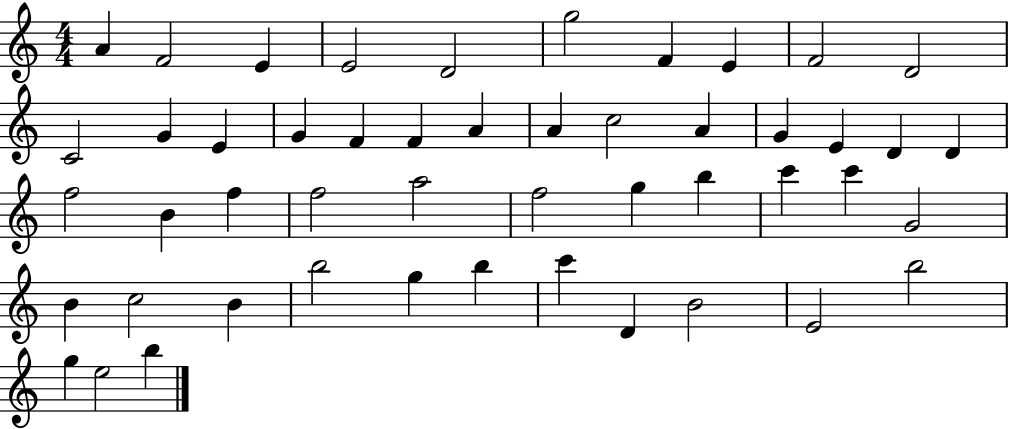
{
  \clef treble
  \numericTimeSignature
  \time 4/4
  \key c \major
  a'4 f'2 e'4 | e'2 d'2 | g''2 f'4 e'4 | f'2 d'2 | \break c'2 g'4 e'4 | g'4 f'4 f'4 a'4 | a'4 c''2 a'4 | g'4 e'4 d'4 d'4 | \break f''2 b'4 f''4 | f''2 a''2 | f''2 g''4 b''4 | c'''4 c'''4 g'2 | \break b'4 c''2 b'4 | b''2 g''4 b''4 | c'''4 d'4 b'2 | e'2 b''2 | \break g''4 e''2 b''4 | \bar "|."
}